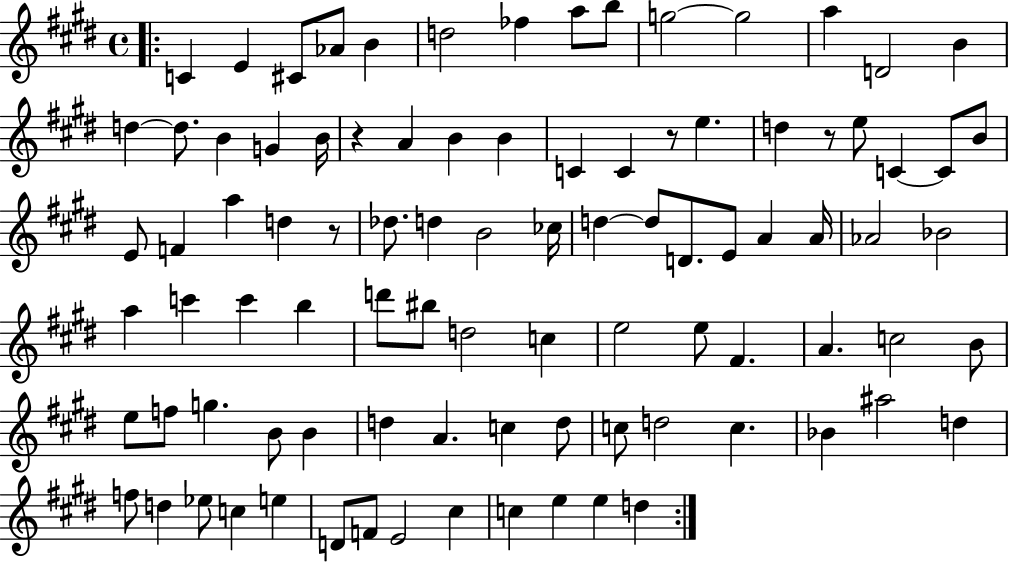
C4/q E4/q C#4/e Ab4/e B4/q D5/h Fb5/q A5/e B5/e G5/h G5/h A5/q D4/h B4/q D5/q D5/e. B4/q G4/q B4/s R/q A4/q B4/q B4/q C4/q C4/q R/e E5/q. D5/q R/e E5/e C4/q C4/e B4/e E4/e F4/q A5/q D5/q R/e Db5/e. D5/q B4/h Cb5/s D5/q D5/e D4/e. E4/e A4/q A4/s Ab4/h Bb4/h A5/q C6/q C6/q B5/q D6/e B#5/e D5/h C5/q E5/h E5/e F#4/q. A4/q. C5/h B4/e E5/e F5/e G5/q. B4/e B4/q D5/q A4/q. C5/q D5/e C5/e D5/h C5/q. Bb4/q A#5/h D5/q F5/e D5/q Eb5/e C5/q E5/q D4/e F4/e E4/h C#5/q C5/q E5/q E5/q D5/q